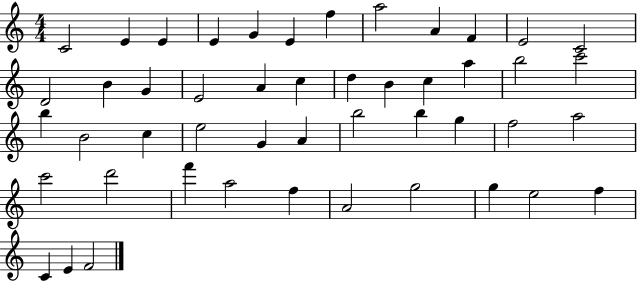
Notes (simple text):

C4/h E4/q E4/q E4/q G4/q E4/q F5/q A5/h A4/q F4/q E4/h C4/h D4/h B4/q G4/q E4/h A4/q C5/q D5/q B4/q C5/q A5/q B5/h C6/h B5/q B4/h C5/q E5/h G4/q A4/q B5/h B5/q G5/q F5/h A5/h C6/h D6/h F6/q A5/h F5/q A4/h G5/h G5/q E5/h F5/q C4/q E4/q F4/h